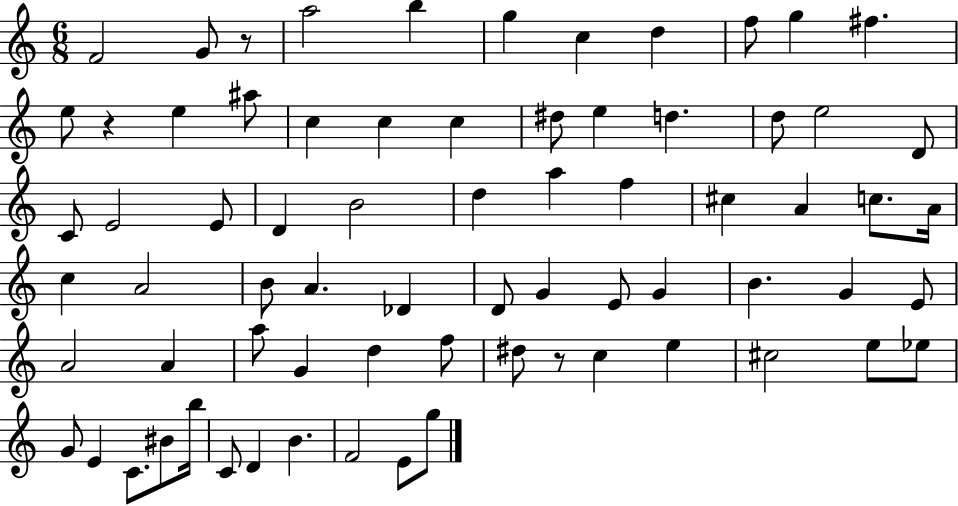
{
  \clef treble
  \numericTimeSignature
  \time 6/8
  \key c \major
  f'2 g'8 r8 | a''2 b''4 | g''4 c''4 d''4 | f''8 g''4 fis''4. | \break e''8 r4 e''4 ais''8 | c''4 c''4 c''4 | dis''8 e''4 d''4. | d''8 e''2 d'8 | \break c'8 e'2 e'8 | d'4 b'2 | d''4 a''4 f''4 | cis''4 a'4 c''8. a'16 | \break c''4 a'2 | b'8 a'4. des'4 | d'8 g'4 e'8 g'4 | b'4. g'4 e'8 | \break a'2 a'4 | a''8 g'4 d''4 f''8 | dis''8 r8 c''4 e''4 | cis''2 e''8 ees''8 | \break g'8 e'4 c'8. bis'8 b''16 | c'8 d'4 b'4. | f'2 e'8 g''8 | \bar "|."
}